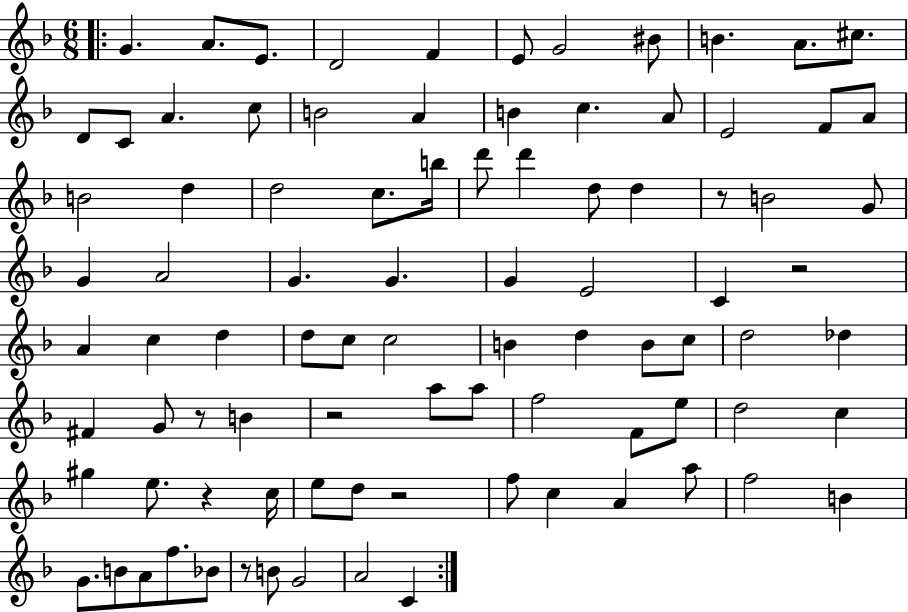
{
  \clef treble
  \numericTimeSignature
  \time 6/8
  \key f \major
  \repeat volta 2 { \bar ".|:" g'4. a'8. e'8. | d'2 f'4 | e'8 g'2 bis'8 | b'4. a'8. cis''8. | \break d'8 c'8 a'4. c''8 | b'2 a'4 | b'4 c''4. a'8 | e'2 f'8 a'8 | \break b'2 d''4 | d''2 c''8. b''16 | d'''8 d'''4 d''8 d''4 | r8 b'2 g'8 | \break g'4 a'2 | g'4. g'4. | g'4 e'2 | c'4 r2 | \break a'4 c''4 d''4 | d''8 c''8 c''2 | b'4 d''4 b'8 c''8 | d''2 des''4 | \break fis'4 g'8 r8 b'4 | r2 a''8 a''8 | f''2 f'8 e''8 | d''2 c''4 | \break gis''4 e''8. r4 c''16 | e''8 d''8 r2 | f''8 c''4 a'4 a''8 | f''2 b'4 | \break g'8. b'8 a'8 f''8. bes'8 | r8 b'8 g'2 | a'2 c'4 | }
}